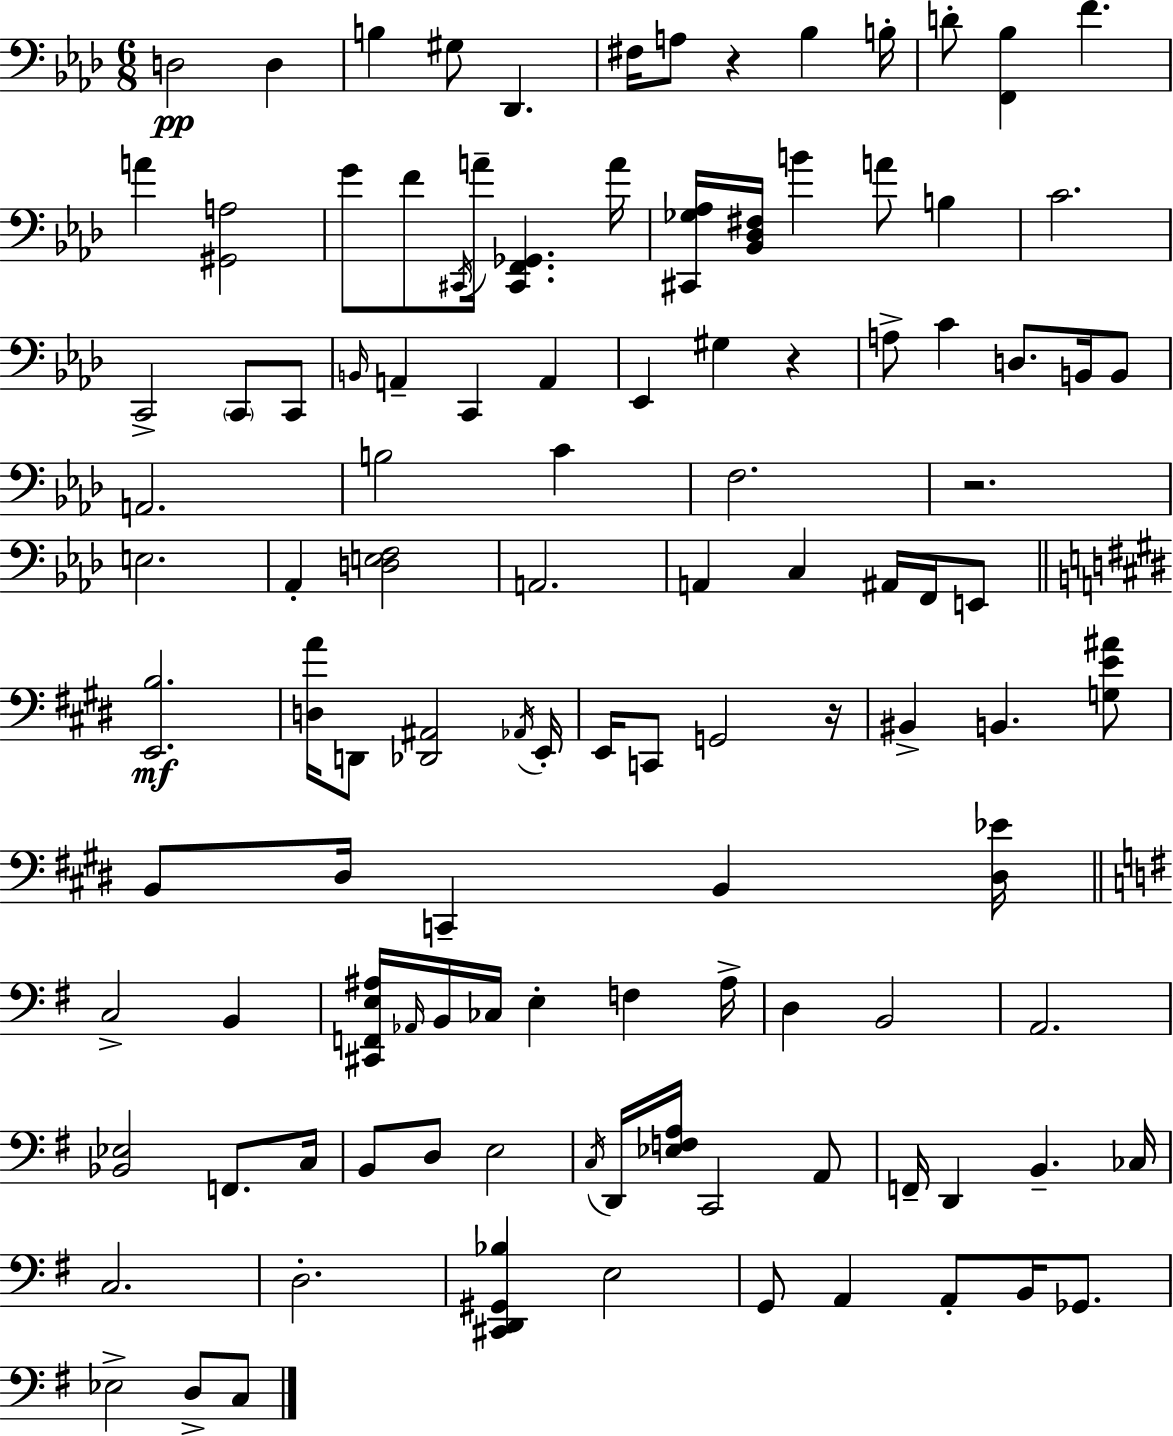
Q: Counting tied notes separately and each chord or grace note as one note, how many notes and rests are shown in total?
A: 113